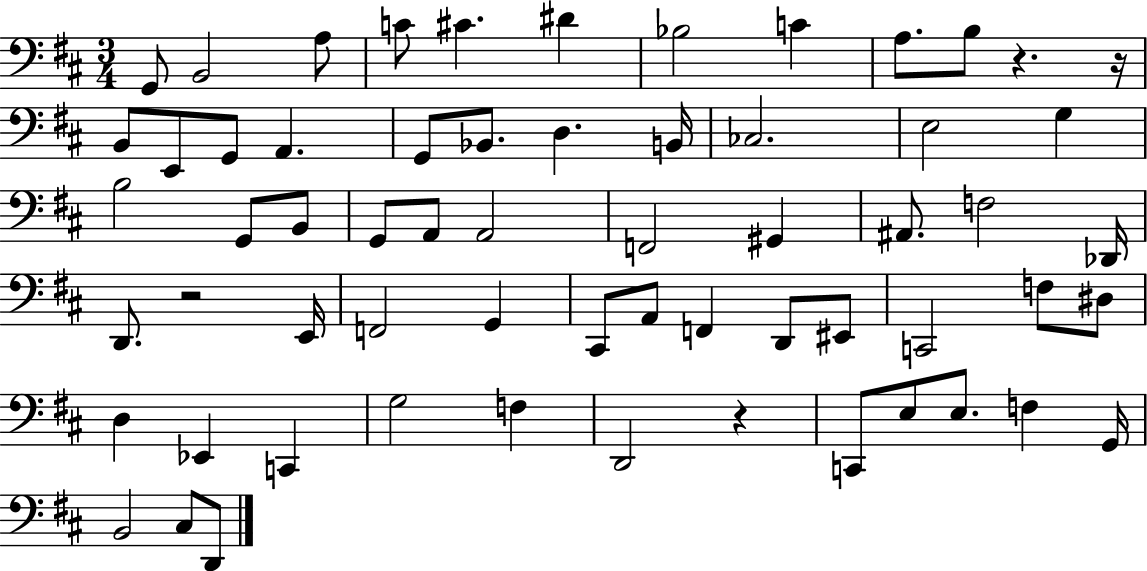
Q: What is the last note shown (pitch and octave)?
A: D2